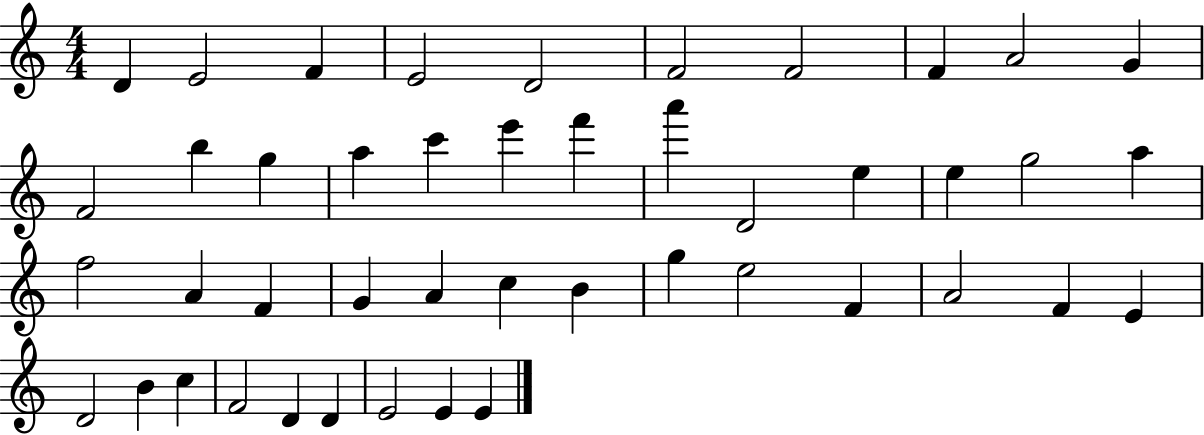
{
  \clef treble
  \numericTimeSignature
  \time 4/4
  \key c \major
  d'4 e'2 f'4 | e'2 d'2 | f'2 f'2 | f'4 a'2 g'4 | \break f'2 b''4 g''4 | a''4 c'''4 e'''4 f'''4 | a'''4 d'2 e''4 | e''4 g''2 a''4 | \break f''2 a'4 f'4 | g'4 a'4 c''4 b'4 | g''4 e''2 f'4 | a'2 f'4 e'4 | \break d'2 b'4 c''4 | f'2 d'4 d'4 | e'2 e'4 e'4 | \bar "|."
}